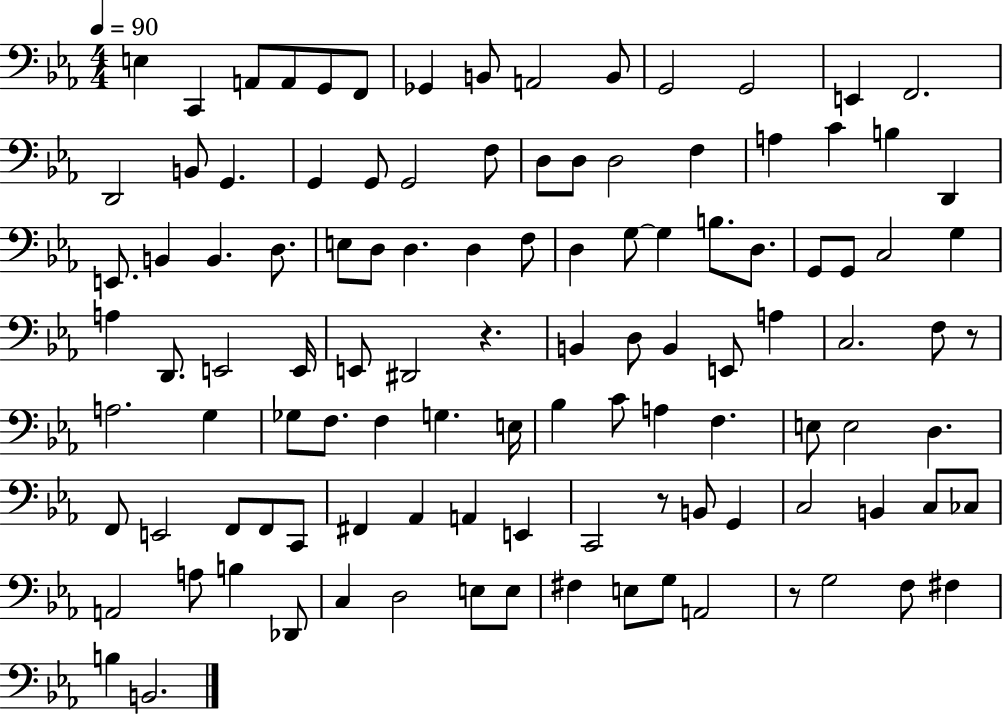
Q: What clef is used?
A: bass